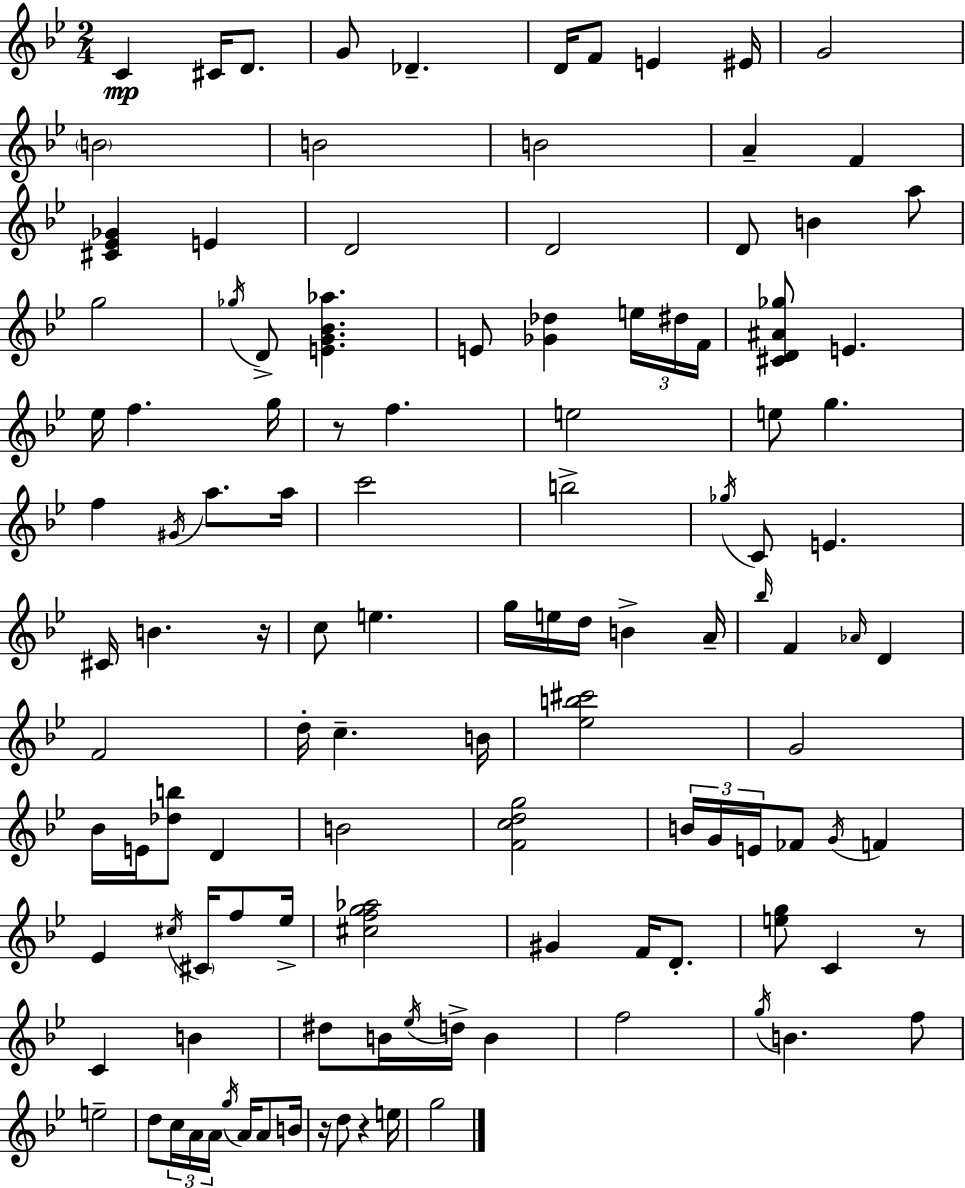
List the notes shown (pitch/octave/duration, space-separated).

C4/q C#4/s D4/e. G4/e Db4/q. D4/s F4/e E4/q E#4/s G4/h B4/h B4/h B4/h A4/q F4/q [C#4,Eb4,Gb4]/q E4/q D4/h D4/h D4/e B4/q A5/e G5/h {Gb5/s} D4/e [E4,G4,Bb4,Ab5]/q. E4/e [Gb4,Db5]/q 3(E5/s D#5/s F4/s) [C#4,D4,A#4,Gb5]/e E4/q. Eb5/s F5/q. G5/s R/e F5/q. E5/h E5/e G5/q. F5/q {G#4/s} A5/e. A5/s C6/h B5/h {Gb5/s} C4/e E4/q. C#4/s B4/q. R/s C5/e E5/q. G5/s E5/s D5/s B4/q A4/s {Bb5/s} F4/q {Ab4/s} D4/q F4/h D5/s C5/q. B4/s [Eb5,B5,C#6]/h G4/h Bb4/s E4/s [Db5,B5]/e D4/q B4/h [F4,C5,D5,G5]/h 3(B4/s G4/s E4/s) Fb4/e {G4/s} F4/q Eb4/q {C#5/s} C#4/s F5/e Eb5/s [C#5,F5,G5,Ab5]/h G#4/q F4/s D4/e. [E5,G5]/e C4/q R/e C4/q B4/q D#5/e B4/s {Eb5/s} D5/s B4/q F5/h {G5/s} B4/q. F5/e E5/h D5/e 3(C5/s A4/s A4/s) {G5/s} A4/s A4/e B4/s R/s D5/e R/q E5/s G5/h